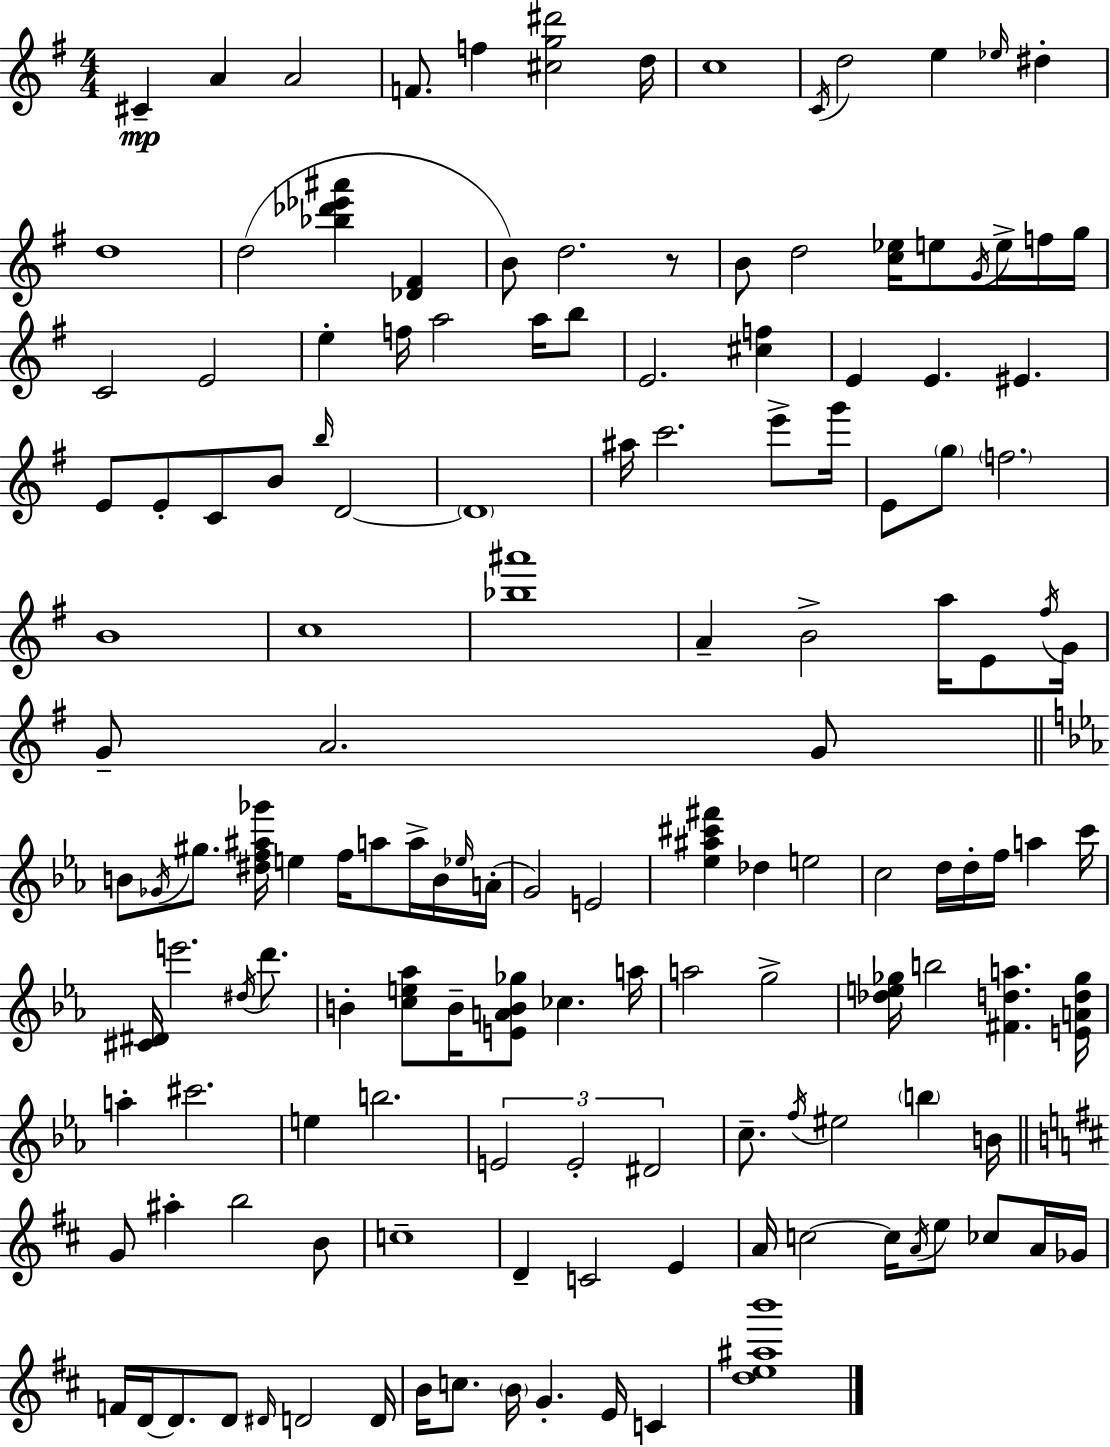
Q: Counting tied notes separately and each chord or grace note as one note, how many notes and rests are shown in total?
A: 146